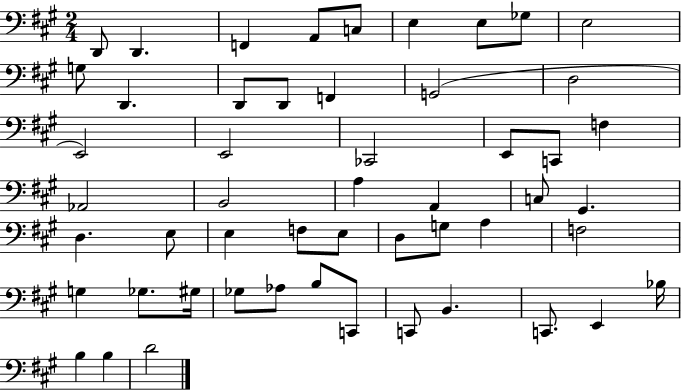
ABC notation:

X:1
T:
M:2/4
L:1/8
K:A clef=bass
D,, D,,3 | =F,,2 A,, =C, | E,2 E, _G, | E,4 |
=G, D,,3 | D,, D,, =F,,2 | (=G,,4 | D,4 |
E,,4) | E,,4 | _C,,4 | E,, =C,, =F,2 |
_A,,4 | B,,4 | A,2 A,,2 | =C, G,,3 |
D,3 E, | E,2 =F, E, | D, =G, A,2 | =F,4 |
=G,2 _G,3/2 ^G,/2 | _G, _A, B, =C,, | =C,, B,,3 | =C,,3/2 E,,2 _B,/2 |
B,2 B,2 | D4 |]